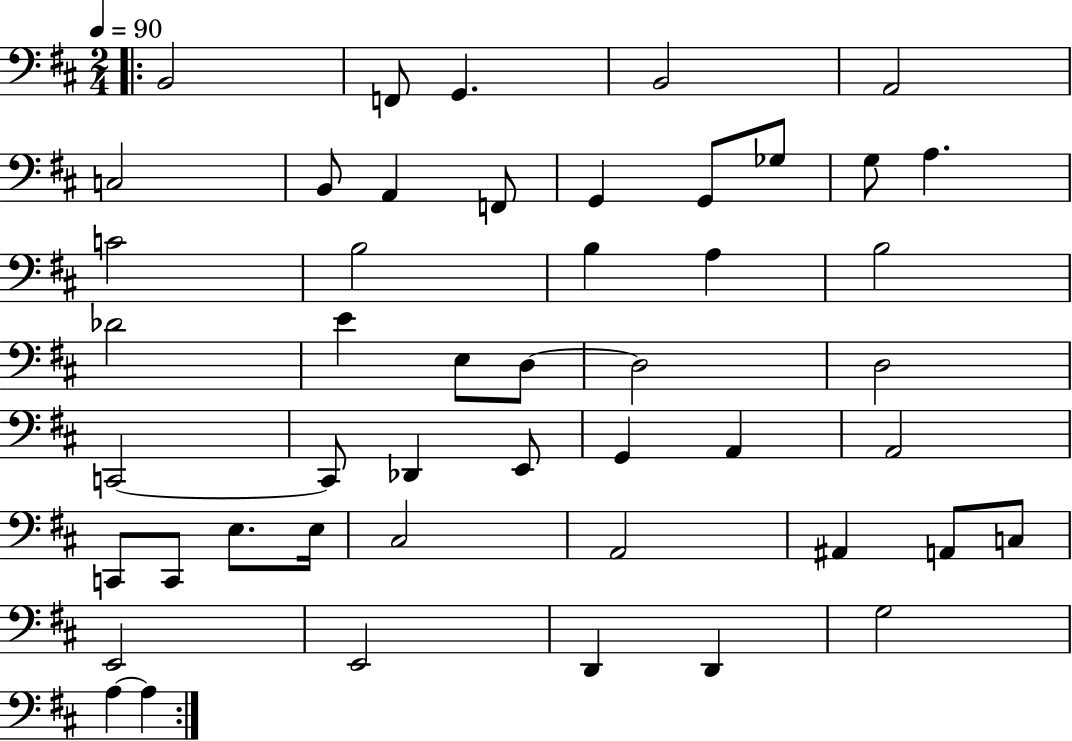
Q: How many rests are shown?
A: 0